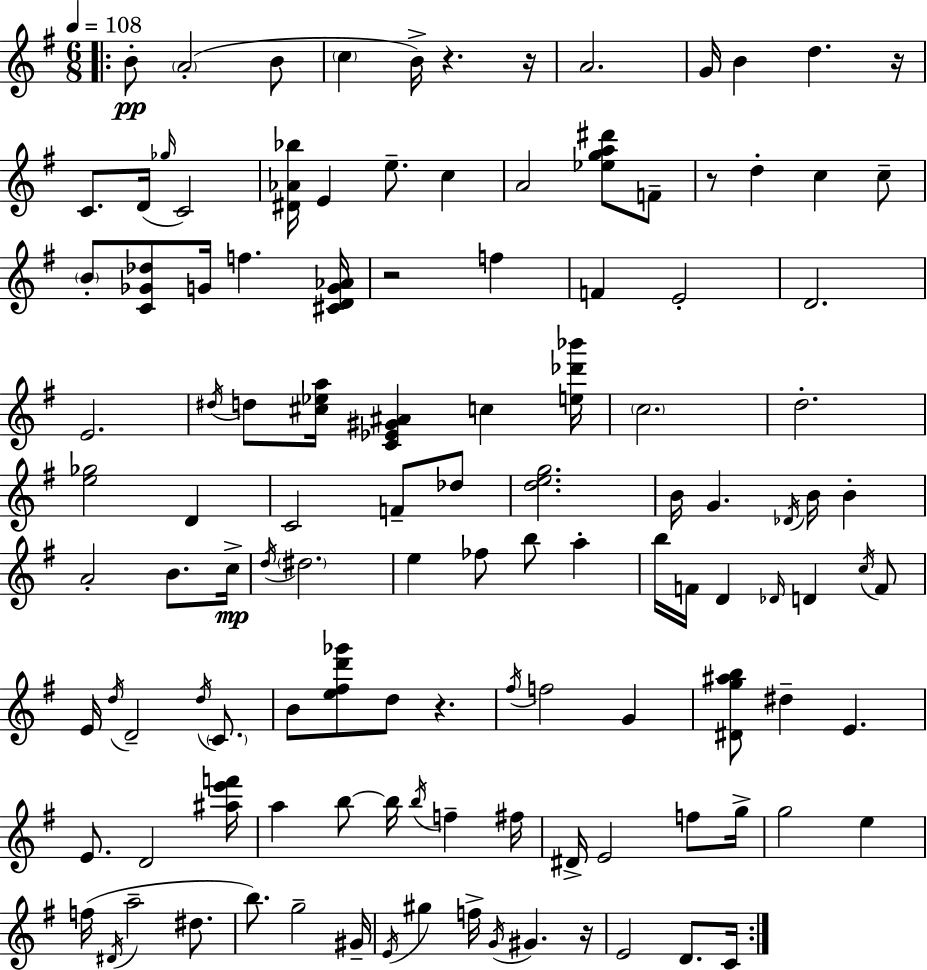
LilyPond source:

{
  \clef treble
  \numericTimeSignature
  \time 6/8
  \key e \minor
  \tempo 4 = 108
  \repeat volta 2 { \bar ".|:" b'8-.\pp \parenthesize a'2-.( b'8 | \parenthesize c''4 b'16->) r4. r16 | a'2. | g'16 b'4 d''4. r16 | \break c'8. d'16( \grace { ges''16 } c'2) | <dis' aes' bes''>16 e'4 e''8.-- c''4 | a'2 <ees'' g'' a'' dis'''>8 f'8-- | r8 d''4-. c''4 c''8-- | \break \parenthesize b'8-. <c' ges' des''>8 g'16 f''4. <cis' d' g' aes'>16 | r2 f''4 | f'4 e'2-. | d'2. | \break e'2. | \acciaccatura { dis''16 } d''8 <cis'' ees'' a''>16 <c' ees' gis' ais'>4 c''4 <e'' des''' bes'''>16 | \parenthesize c''2. | d''2.-. | \break <e'' ges''>2 d'4 | c'2 f'8-- des''8 | <d'' e'' g''>2. | b'16 g'4. \acciaccatura { des'16 } b'16 b'4-. | \break a'2-. b'8. c''16->\mp | \acciaccatura { d''16 } \parenthesize dis''2. | e''4 fes''8 b''8 a''4-. | b''16 f'16 d'4 \grace { des'16 } d'4 \acciaccatura { c''16 } f'8 | \break e'16 \acciaccatura { d''16 } d'2-- \acciaccatura { d''16 } \parenthesize c'8. | b'8 <e'' fis'' d''' ges'''>8 d''8 r4. | \acciaccatura { fis''16 } f''2 g'4 | <dis' g'' ais'' b''>8 dis''4-- e'4. | \break e'8. d'2 <ais'' e''' f'''>16 | a''4 b''8~ b''16 \acciaccatura { b''16 } f''4-- fis''16 | dis'16-> e'2 f''8 g''16-> | g''2 e''4 | \break f''16( \acciaccatura { dis'16 } a''2-- dis''8. | b''8.) g''2-- gis'16-- | \acciaccatura { e'16 } gis''4 f''16-> \acciaccatura { g'16 } gis'4. r16 | e'2 d'8. c'16 | \break }
}